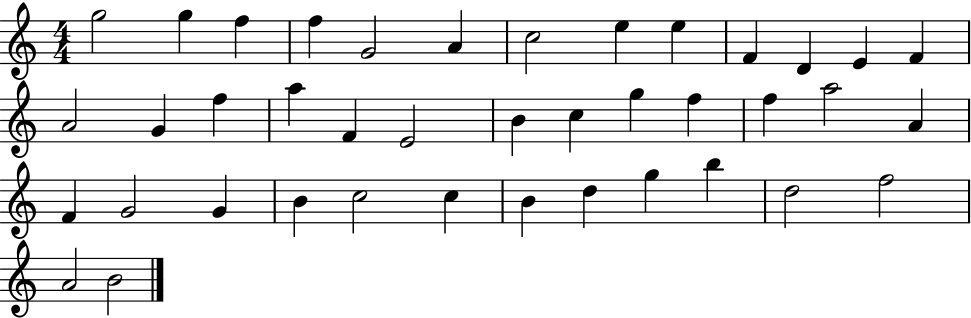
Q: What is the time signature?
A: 4/4